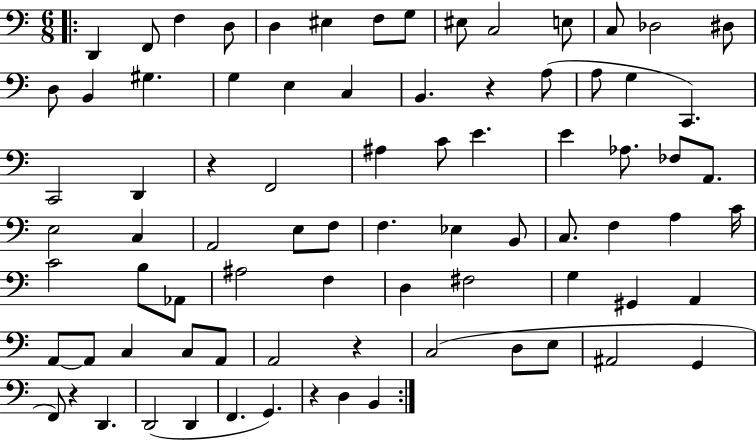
X:1
T:
M:6/8
L:1/8
K:C clef=bass
|: D,,2 F,, F,2 D, | D,2 ^E,2 F, G, | ^E, C,4 =E, | C, _D,4 ^D, |
D, B,,2 ^G,3 | G,2 E,2 C,2 | B,,3 z2 (A, | A, G,2 C,,3) |
C,,4 D,,2 | z2 F,,4 | ^A,2 C E3 | E2 _A,3/2 _F, =A,,3/2 |
E,4 C,2 | A,,4 E, F, | F,3 _E,2 B,, | C,3/2 F,2 A,2 C/2 |
C4 B, _A,, | ^A,4 F,2 | D,2 ^F,4 | G,2 ^G,,2 A,,2 |
A,,- A,, C,2 C, A,, | A,,4 z2 | (C,4 D, E, | ^A,,4 G,,2 |
F,,) z2 D,,3 | (D,,4 D,,2 | F,,3 G,,3) | z2 D,2 B,,2 :|